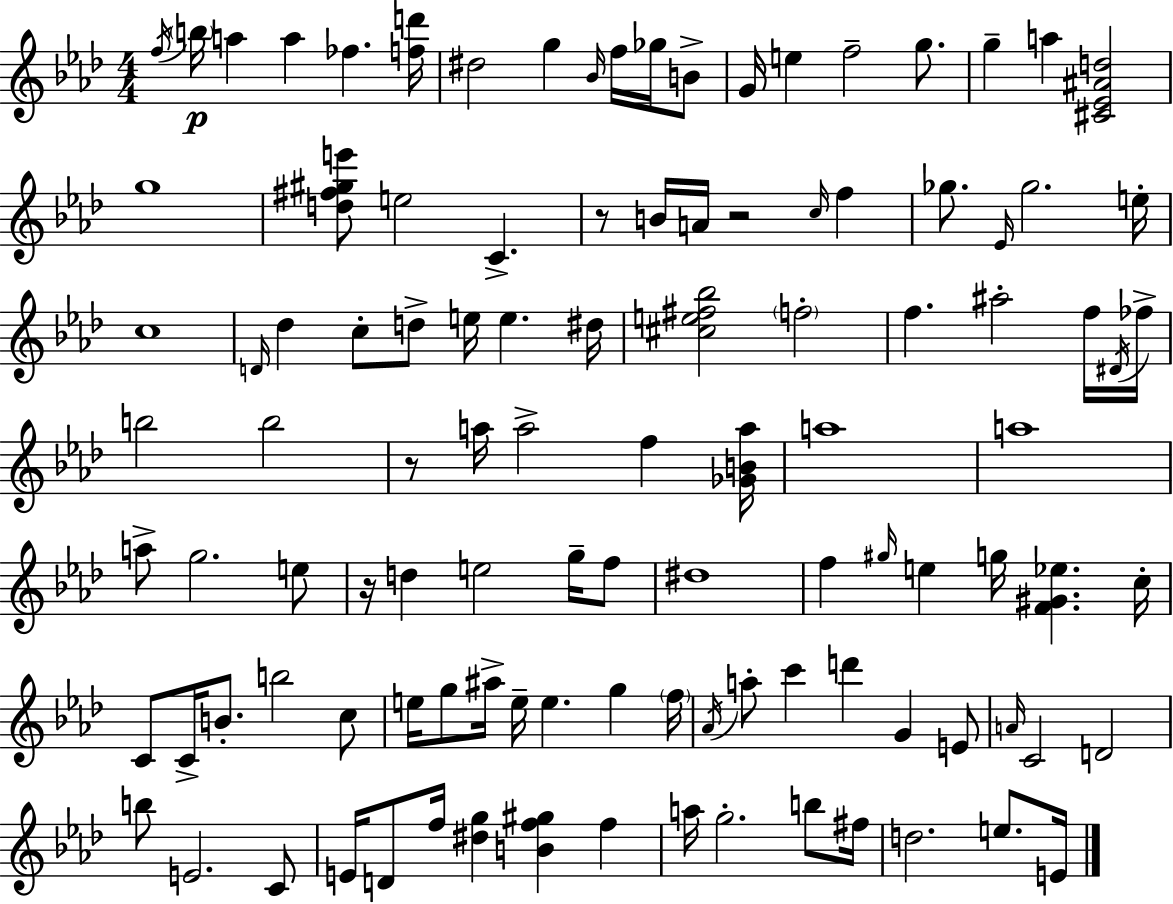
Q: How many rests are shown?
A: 4